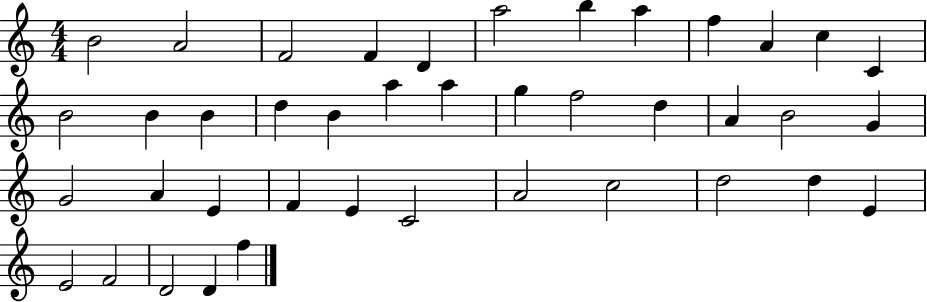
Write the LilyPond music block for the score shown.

{
  \clef treble
  \numericTimeSignature
  \time 4/4
  \key c \major
  b'2 a'2 | f'2 f'4 d'4 | a''2 b''4 a''4 | f''4 a'4 c''4 c'4 | \break b'2 b'4 b'4 | d''4 b'4 a''4 a''4 | g''4 f''2 d''4 | a'4 b'2 g'4 | \break g'2 a'4 e'4 | f'4 e'4 c'2 | a'2 c''2 | d''2 d''4 e'4 | \break e'2 f'2 | d'2 d'4 f''4 | \bar "|."
}